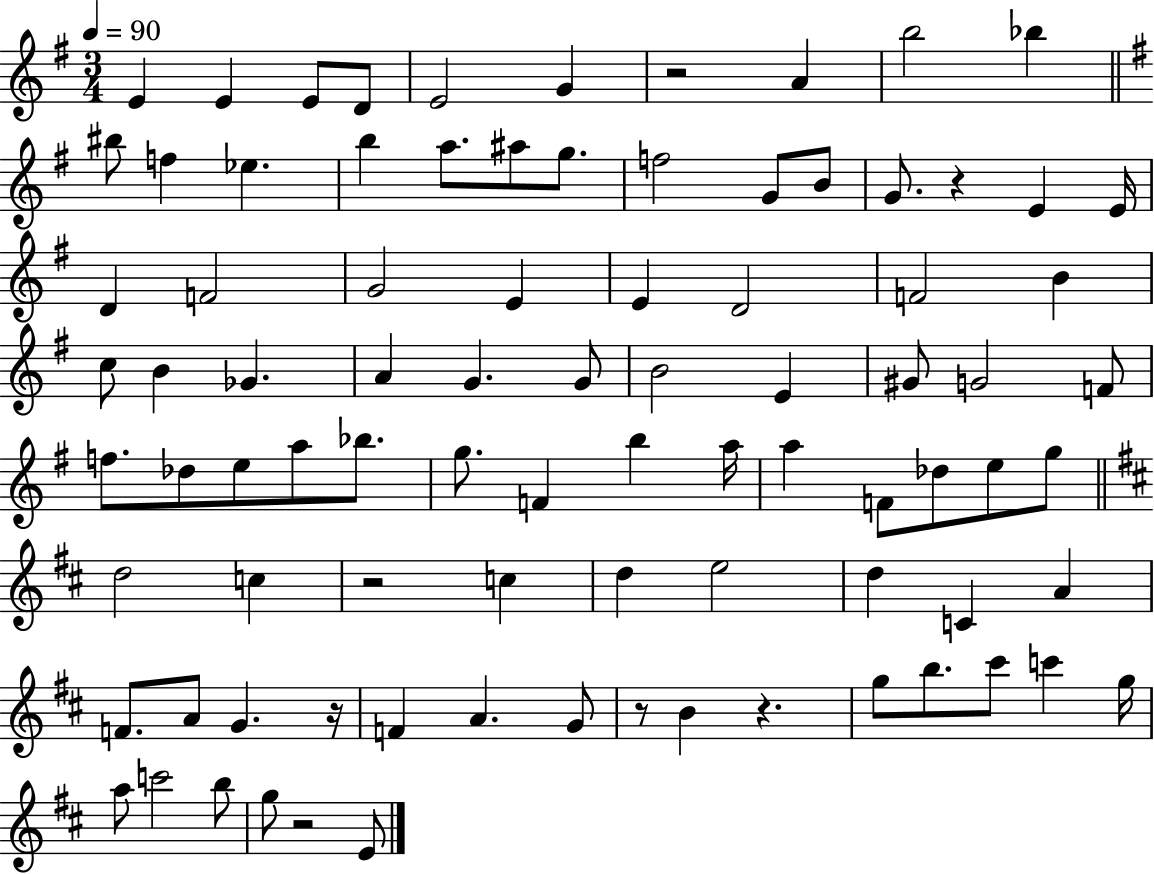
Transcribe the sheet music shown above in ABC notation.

X:1
T:
M:3/4
L:1/8
Q:1/4=90
K:G
E2 E2 E D | E4 G2 | z4 A2 | b4 _b2 ||
K:Em
^b =f2 _e3 | b2 a3/2 ^a g3/2 | =f4 G B | G3/2 z2 E2 E/2 |
D2 =F4 | G4 E2 | E2 D4 | =F4 B2 |
c B2 _G3 | A2 G3 G | B4 E2 | ^G =G4 =F |
=f3/2 _d e a _b3/2 | g3/2 =F2 b2 a/2 | a2 =F _d e g ||
K:D
d4 =c2 | z4 =c2 | d2 e4 | d2 =C2 A2 |
=F3/2 A G3 z/2 | =F2 A3 G | z B2 z3 | g b3/2 c' =c'2 g/2 |
a =c'4 b | g z4 E |]